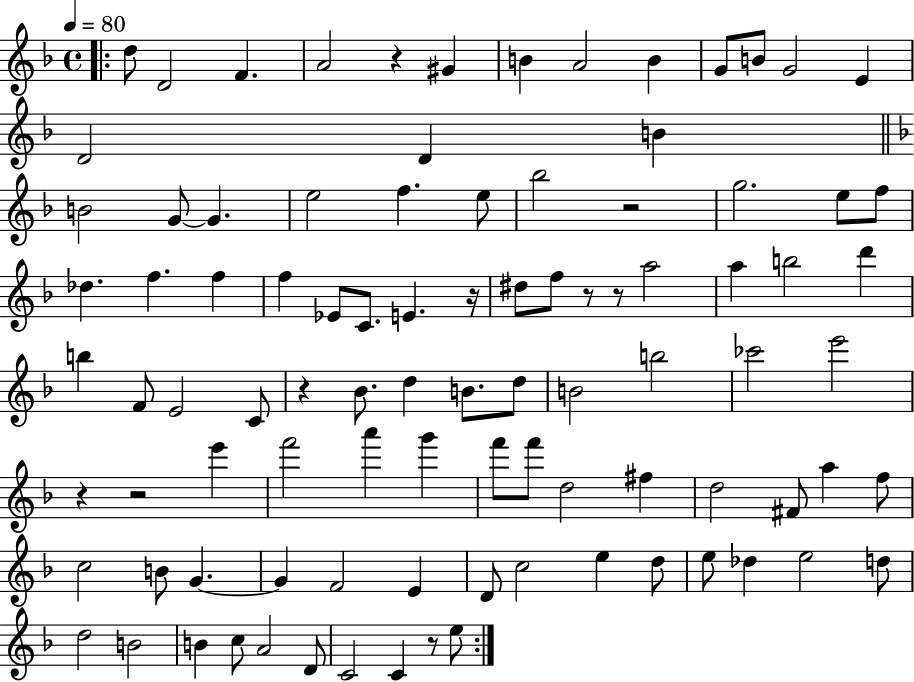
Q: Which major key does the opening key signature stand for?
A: F major